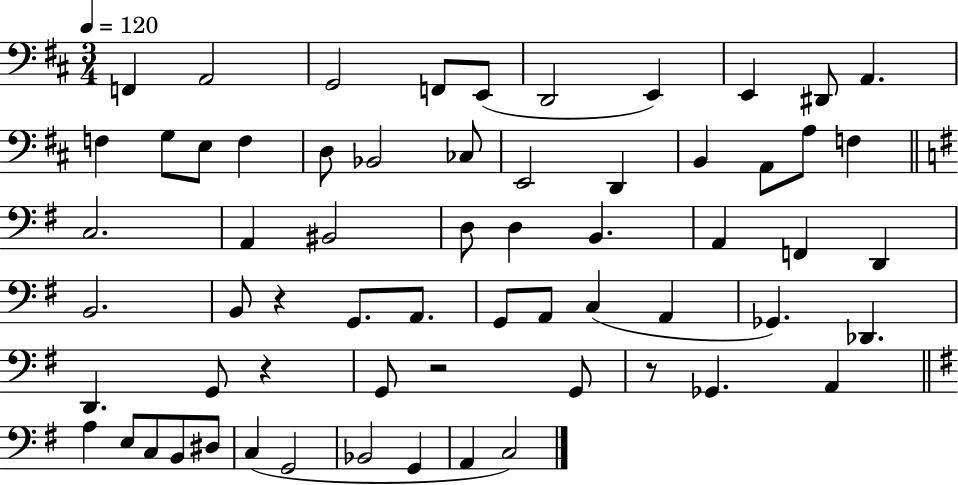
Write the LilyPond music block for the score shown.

{
  \clef bass
  \numericTimeSignature
  \time 3/4
  \key d \major
  \tempo 4 = 120
  f,4 a,2 | g,2 f,8 e,8( | d,2 e,4) | e,4 dis,8 a,4. | \break f4 g8 e8 f4 | d8 bes,2 ces8 | e,2 d,4 | b,4 a,8 a8 f4 | \break \bar "||" \break \key e \minor c2. | a,4 bis,2 | d8 d4 b,4. | a,4 f,4 d,4 | \break b,2. | b,8 r4 g,8. a,8. | g,8 a,8 c4( a,4 | ges,4.) des,4. | \break d,4. g,8 r4 | g,8 r2 g,8 | r8 ges,4. a,4 | \bar "||" \break \key e \minor a4 e8 c8 b,8 dis8 | c4( g,2 | bes,2 g,4 | a,4 c2) | \break \bar "|."
}